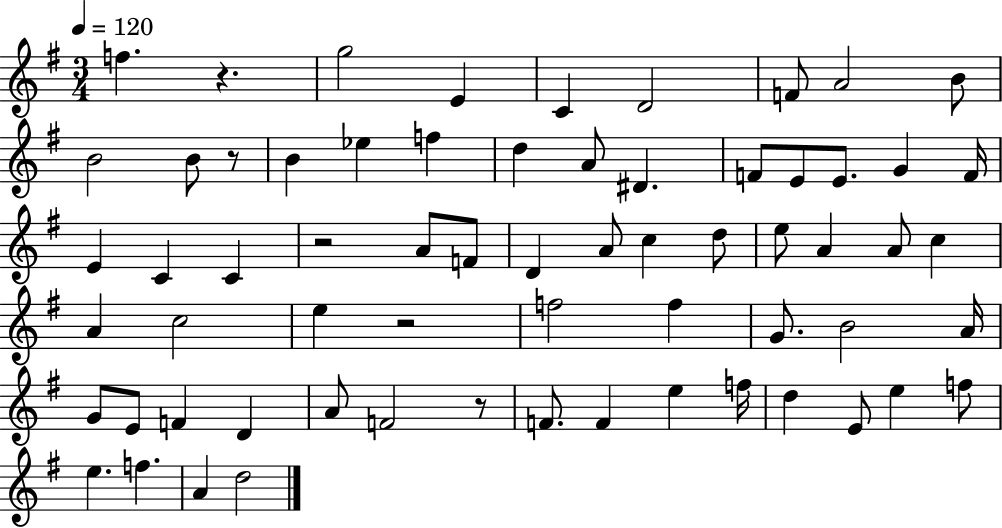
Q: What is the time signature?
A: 3/4